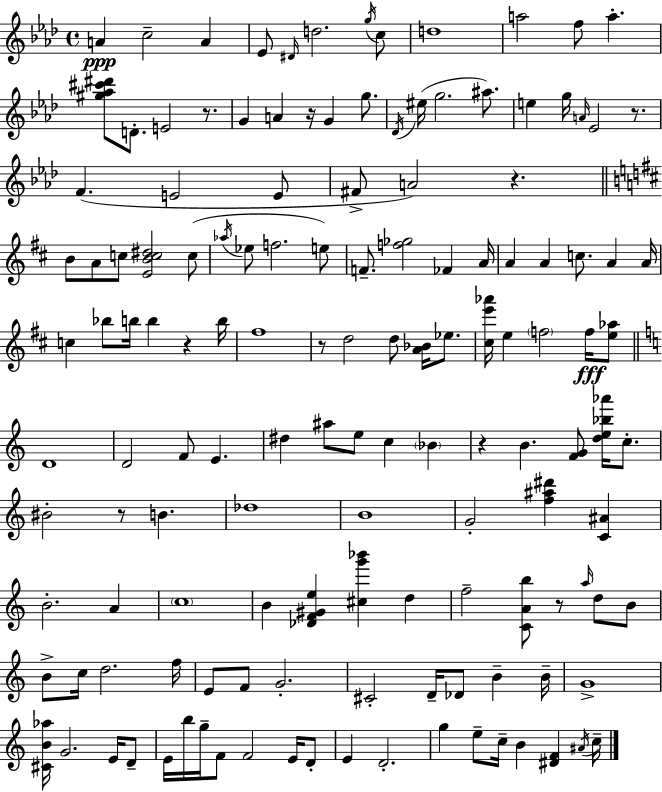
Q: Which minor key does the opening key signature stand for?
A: F minor